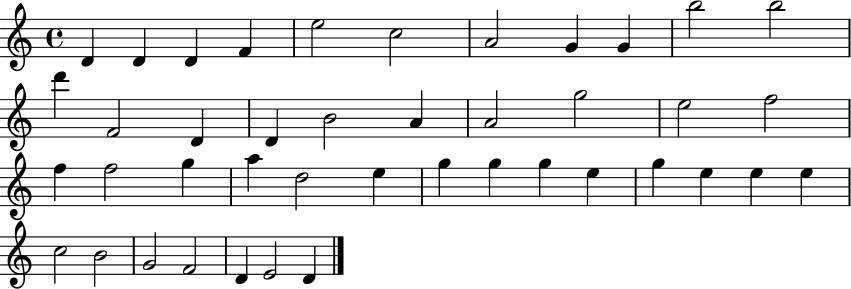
D4/q D4/q D4/q F4/q E5/h C5/h A4/h G4/q G4/q B5/h B5/h D6/q F4/h D4/q D4/q B4/h A4/q A4/h G5/h E5/h F5/h F5/q F5/h G5/q A5/q D5/h E5/q G5/q G5/q G5/q E5/q G5/q E5/q E5/q E5/q C5/h B4/h G4/h F4/h D4/q E4/h D4/q